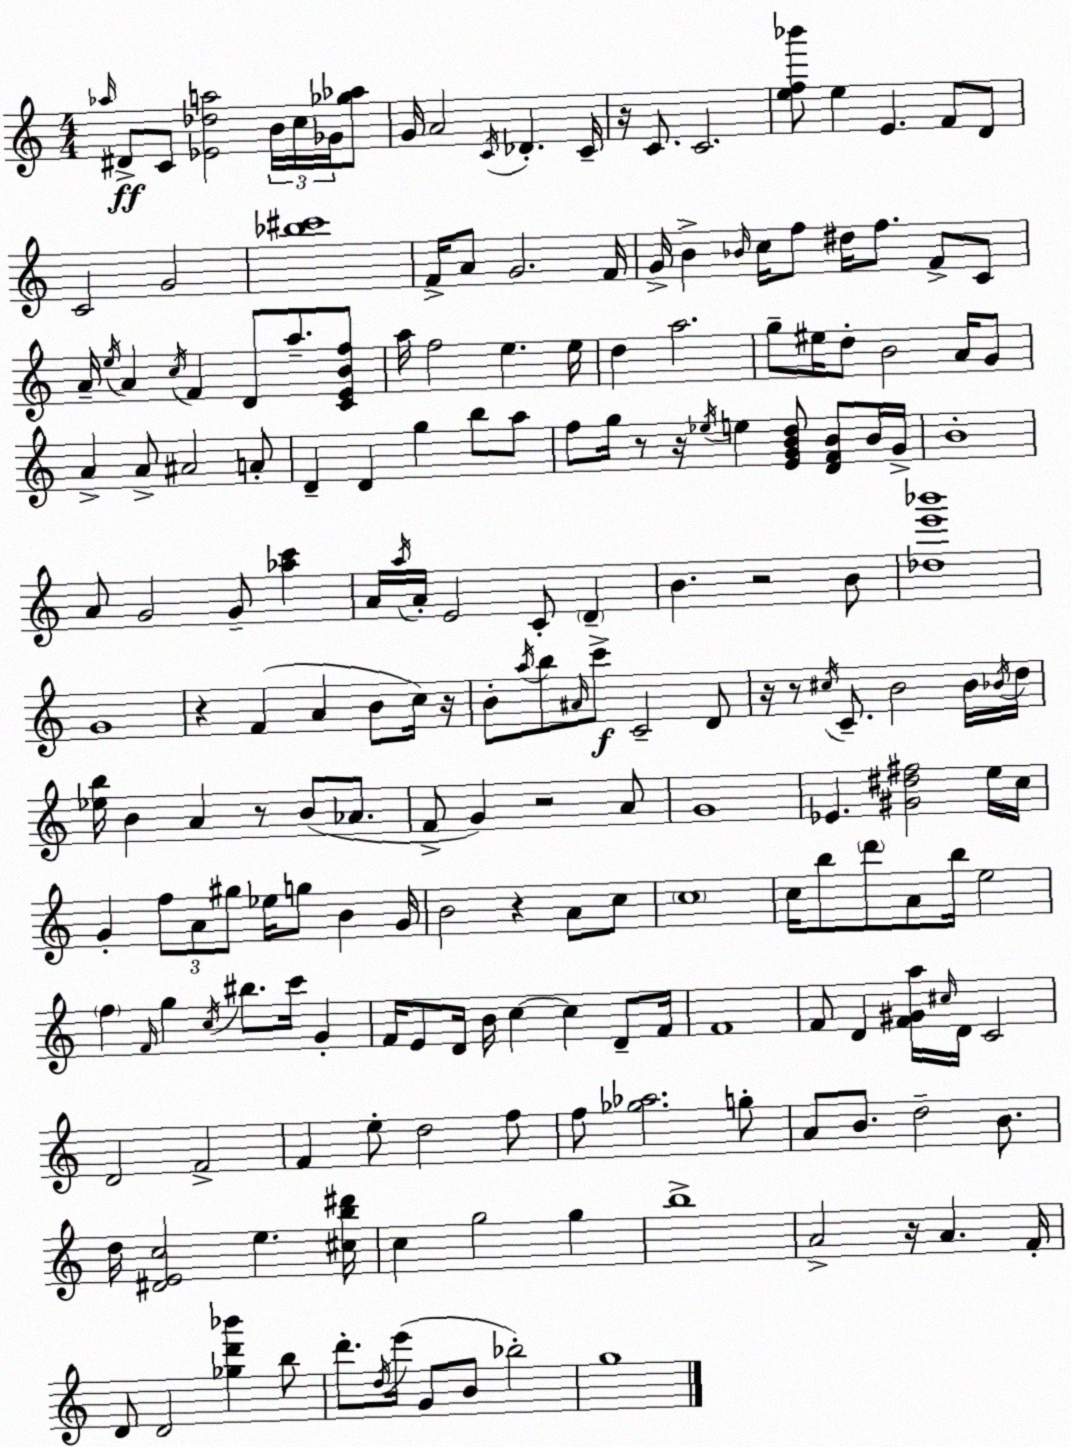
X:1
T:
M:4/4
L:1/8
K:Am
{_a/2} !ff!!accent!^D C [_E_d=a]4 (3B/2 c/2 _G/2 [_g_a] | G/2 A4 {/C/2} ._D3 !tenuto!C/2 | z/2 C3/2 C6 | [ef_b'] e2 E3 F D |
C4 G4 | [_b^c']8 | !accent!F/2 A G6 F/2 | !accent!G/2 !accent!B2 {_B/2} c/2 f ^d/2 f3/2 !accent!F C |
!tenuto!A/2 {/e/2} A2 {/c/2} F2 D !tenuto!a3/2 [CEBf] | a/2 f4 e3 e/2 | d2 a6 | !tenuto!g ^e/2 .d B4 A/2 G |
!accent!A2 !accent!A ^A4 .=A | !tenuto!D2 D2 g2 b a | f g/2 z z/2 {/_e/2} =e2 [=EGBd] [DFB] B/2 !accent!G/2 | .B8 |
A G4 !tenuto!G [_ac']2 | A/2 {/a/2} .A/2 E4 .C !tenuto!D2 | B3 z4 B | [_de'_b']8 |
G8 | z2 (F2 A2 B c/2) z/2 | .B {/a/2} b {^A/2} !f!!accent!c' !tenuto!C4 D | z/2 z {/^c/2} !tenuto!=C3/2 B4 B/2 {/_B/2} d/2 |
[_eb]/2 B2 A2 z (B _A3/2 | !accent!F G2) z4 A | G8 | _E3 [^G^d^f]4 =e/2 c/2 |
.G2 (3f A ^g _e/2 =g B2 =G/2 | B4 z2 A c | c8 | c/2 b d' A b/2 e4 |
f2 {F/2} g2 {/c/2} ^b3/2 c'/2 .G2 | F/2 E D/2 B/2 c2- c2 !tenuto!D F/2 | F8 | F D2 [F^Ga]/2 {^c/2} D/2 =C4 |
D4 !accent!F4 | F2 .e d4 f | f [_g_a]6 .=g | A B3/2 !tenuto!d4 B3/2 |
d/2 [^DEc]4 e3 [^cb^d']/2 | c2 g4 g2 | !accent!b8 | !accent!A4 z/2 A3 .F/2 |
D D4 [_gd'_b']2 =b | .d'3/2 {/d/2} (e'/2 G B ._b4) | g8 |]